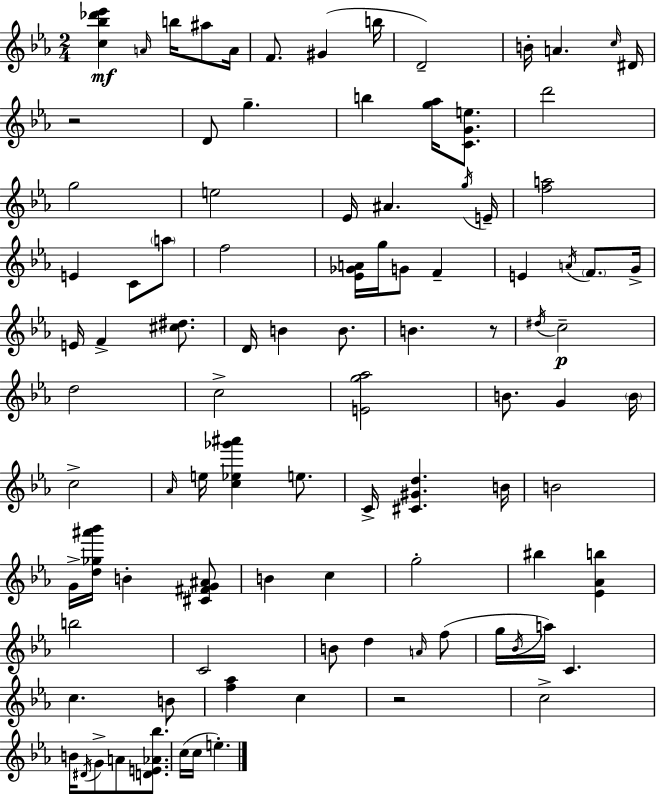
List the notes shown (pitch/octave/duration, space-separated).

[C5,Bb5,Db6,Eb6]/q {A4/s} B5/s A#5/e A4/s F4/e. G#4/q B5/s D4/h B4/s A4/q. {C5/s} D#4/s R/h D4/e G5/q. B5/q [G5,Ab5]/s [C4,G4,E5]/e. D6/h G5/h E5/h Eb4/s A#4/q. {G5/s} E4/s [F5,A5]/h E4/q C4/e A5/e F5/h [Eb4,Gb4,A4]/s G5/s G4/e F4/q E4/q {A4/s} F4/e. G4/s E4/s F4/q [C#5,D#5]/e. D4/s B4/q B4/e. B4/q. R/e {D#5/s} C5/h D5/h C5/h [E4,G5,Ab5]/h B4/e. G4/q B4/s C5/h {Ab4/s} E5/s [C5,Eb5,Gb6,A#6]/q E5/e. C4/s [C#4,G#4,D5]/q. B4/s B4/h G4/s [D5,Gb5,A#6,Bb6]/s B4/q [C#4,F#4,G4,A#4]/e B4/q C5/q G5/h B#5/q [Eb4,Ab4,B5]/q B5/h C4/h B4/e D5/q {A4/s} F5/e G5/s {Bb4/s} A5/s C4/q. C5/q. B4/e [F5,Ab5]/q C5/q R/h C5/h B4/s {D#4/s} G4/e A4/e [D4,E4,Ab4,Bb5]/e. C5/s C5/s E5/q.